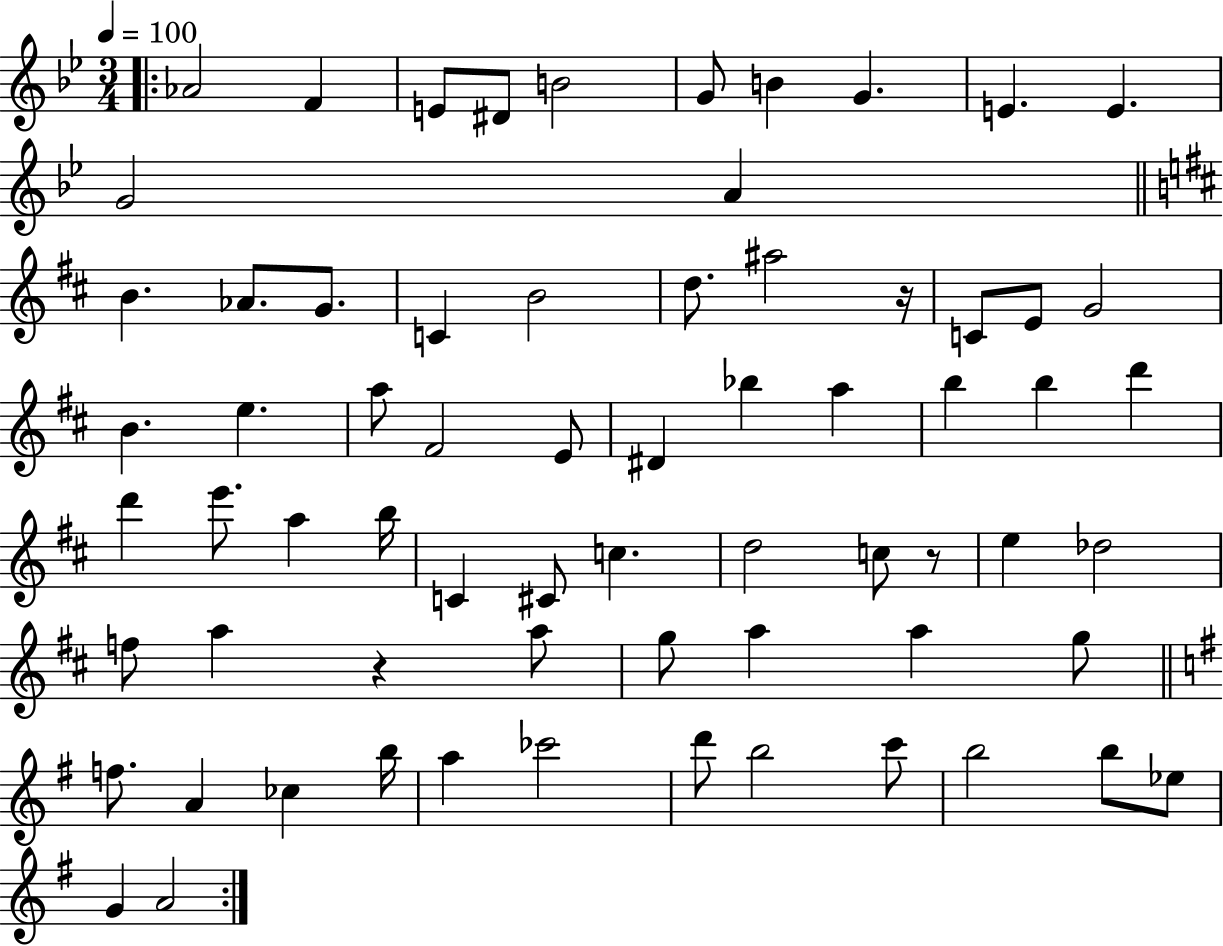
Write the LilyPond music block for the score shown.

{
  \clef treble
  \numericTimeSignature
  \time 3/4
  \key bes \major
  \tempo 4 = 100
  \repeat volta 2 { \bar ".|:" aes'2 f'4 | e'8 dis'8 b'2 | g'8 b'4 g'4. | e'4. e'4. | \break g'2 a'4 | \bar "||" \break \key b \minor b'4. aes'8. g'8. | c'4 b'2 | d''8. ais''2 r16 | c'8 e'8 g'2 | \break b'4. e''4. | a''8 fis'2 e'8 | dis'4 bes''4 a''4 | b''4 b''4 d'''4 | \break d'''4 e'''8. a''4 b''16 | c'4 cis'8 c''4. | d''2 c''8 r8 | e''4 des''2 | \break f''8 a''4 r4 a''8 | g''8 a''4 a''4 g''8 | \bar "||" \break \key g \major f''8. a'4 ces''4 b''16 | a''4 ces'''2 | d'''8 b''2 c'''8 | b''2 b''8 ees''8 | \break g'4 a'2 | }
}